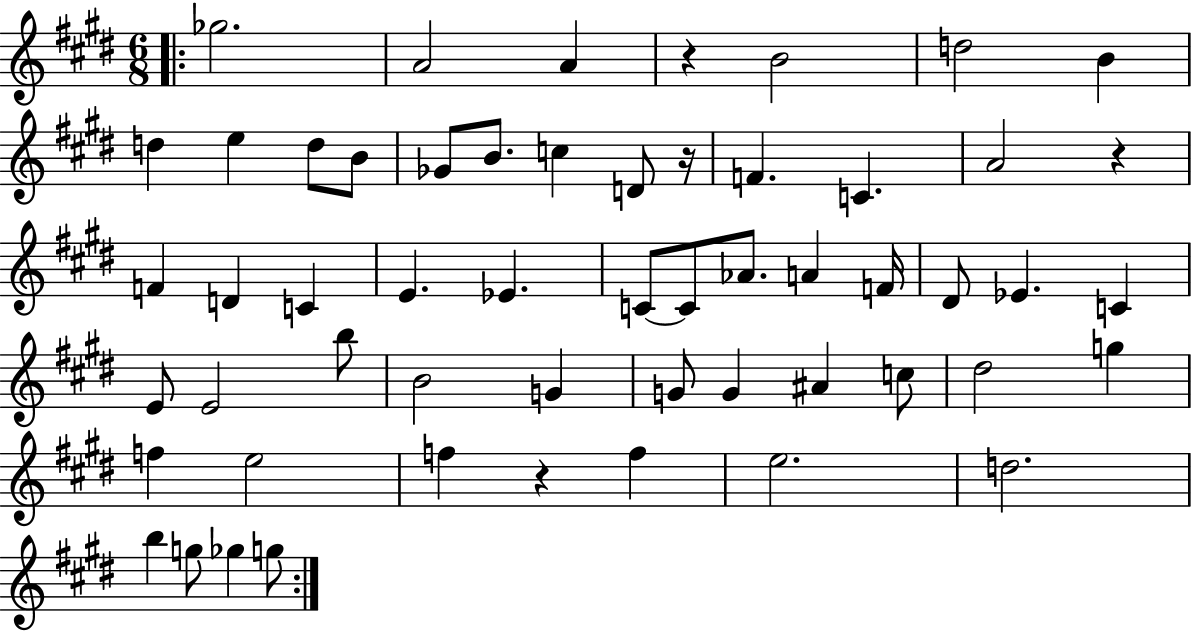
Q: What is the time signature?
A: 6/8